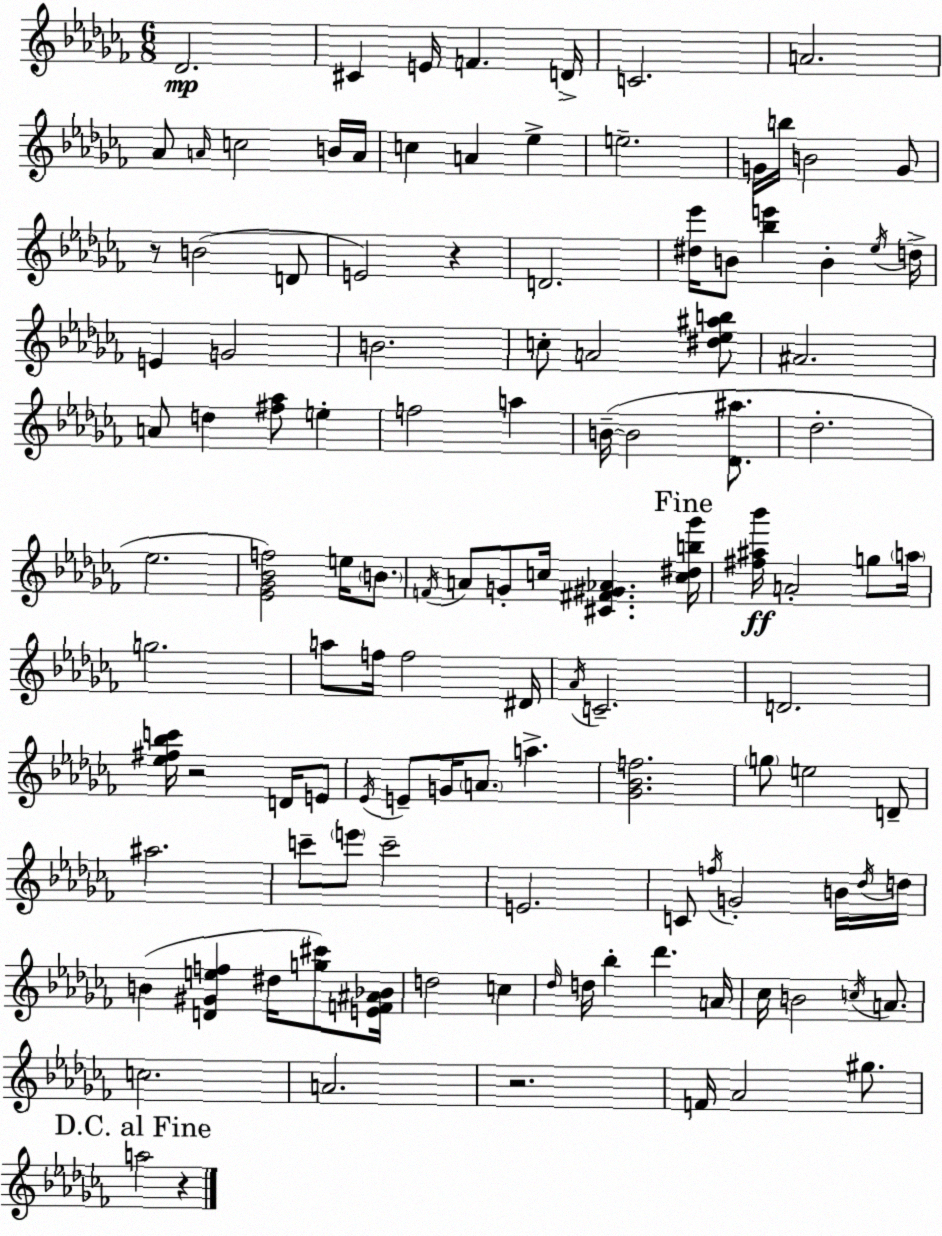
X:1
T:
M:6/8
L:1/8
K:Abm
!mp!D6 | ^C2 =E/2 =F3 !accent!=D/2 | =C6 | =A6 |
A {=A/2} =c4 =B/2 =A/2 | =c2 =A2 !accent!e2 | !tenuto!=e6 | =G/2 =b/2 =B4 =G |
z (=B4 =D | =E4) z2 | =D6 | [^de']/2 =B [_b=e']2 .=B2 {/_e/2} !accent!=d/2 |
=E2 =G4 | =B6 | .=c =A4 [^de^a=b] | ^A6 |
=A =d2 [^f_a] .=e2 | =f4 =a2 | (!tenuto!=B/2- =B4 [D^a]3/2 | .d6 |
e6 | [EGB=f]4) =e/2 =B3/2 | {/=F/2} =A .=G =c/2 [^C^F^G_A]3 [=c^d=b_g']/2 "^Fine"| !ff![^f^ab']/2 .=A4 =g =a/2 |
=g6 | =a =f/2 =f4 ^D/2 | {/A/2} !tenuto!=C6 | =D6 |
[e^fb=c']/2 z4 =D/2 =E | {/E/2} !tenuto!=E =G/2 =A3/2 !accent!=a3 | [GB=f]6 | =g =e4 !tenuto!=D |
^a6 | !tenuto!=c' =e' !tenuto!=c'4 | =E6 | =C {/=f/2} .=G4 =B/2 {/d/2} =d/2 |
(=B2 [=D^G=e=f]2 ^d/2 [=g^c']) [=E=F^A_B]/2 | =d4 =c2 | {d/2} =d/2 .b2 _d'3 =A/2 | c/2 =B4 {/=c/2} =A3/2 |
=c6 | =A6 | z6 | =F/2 A4 ^g3/2 |
=a4 z2 "^D.C. al Fine"|]